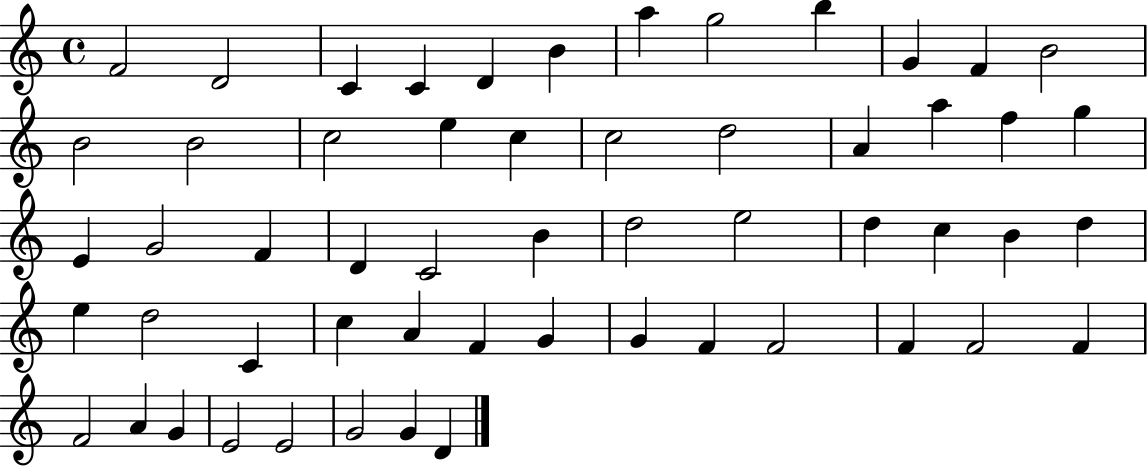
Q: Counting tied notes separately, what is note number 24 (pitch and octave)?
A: E4